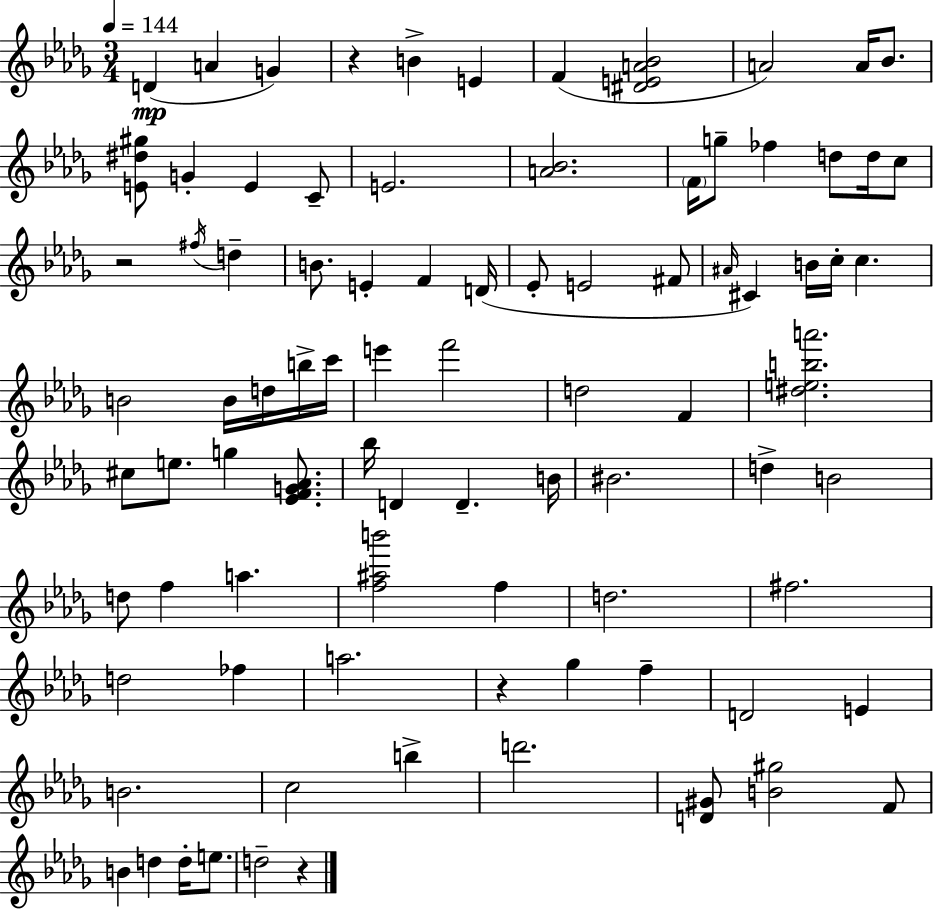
X:1
T:
M:3/4
L:1/8
Q:1/4=144
K:Bbm
(!mp!=D2 =A2 =G2) | z2 !accent!=B2 =E2 | (F2 [^D=E=AB]4 | =A4) =A/2 B3/2 |
[=E^d^g] .=G2 =E2 !tenuto!C | =E6 | [=AB]6 | F/2 !tenuto!=g _f2 =d =d/2 c |
z4 {/^f/2} !tenuto!=d2 | =B3/2 .=E2 F2 (=D/2 | .E =E4 ^F | {^A/2} ^C2) =B/2 .=c/2 =c3 |
=B4 =B/2 =d/2 !accent!=b/2 c'/2 | =e'2 f'4 | =d4 F2 | [^d=e=b=a']6 |
^c =e3/2 =g2 [_EF=GA]3/2 | b/2 =D2 !tenuto!=D3 =B/2 | ^B6 | !accent!=d2 =B4 |
=d f2 =a3 | [f^a=b']4 f2 | =d6 | ^f6 |
=d4 _f2 | =a6 | z2 g2 !tenuto!f2 | =D4 =E2 |
=B6 | c4 !accent!=b2 | =d'6 | [=D^G] [=B^g]4 F |
=B2 =d2 .=d/2 =e3/2 | !tenuto!=d4 z2 |]